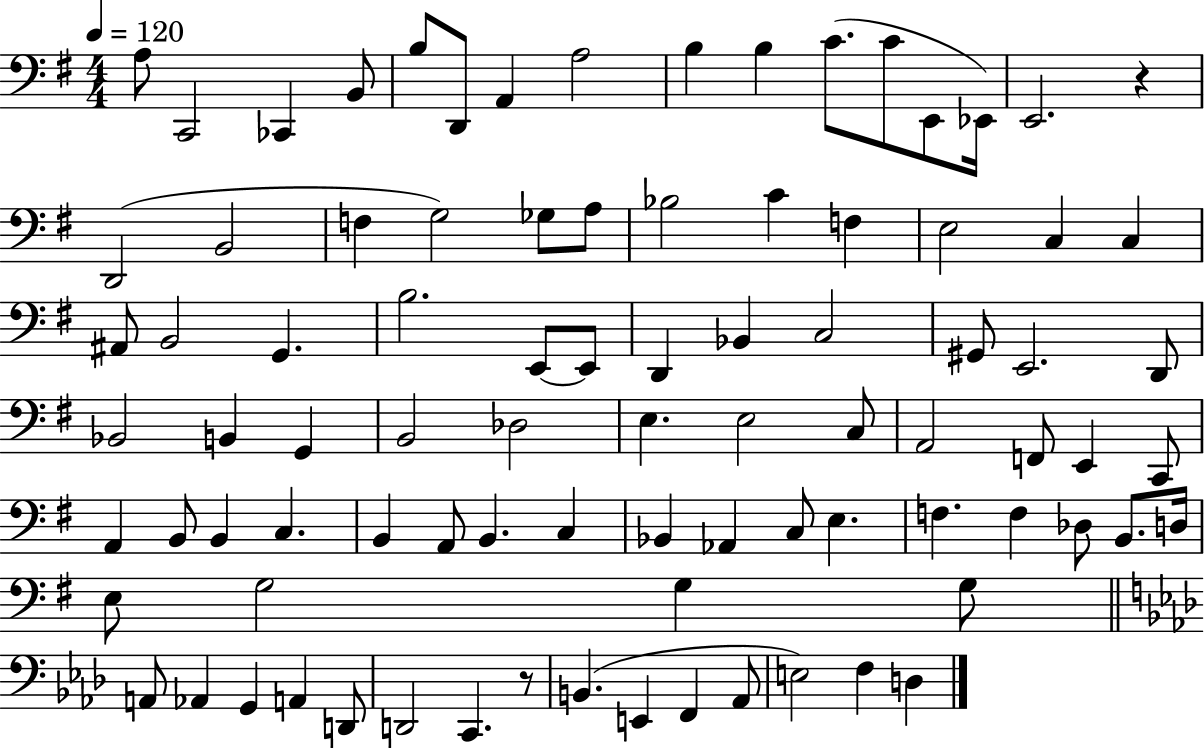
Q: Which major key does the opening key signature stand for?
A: G major